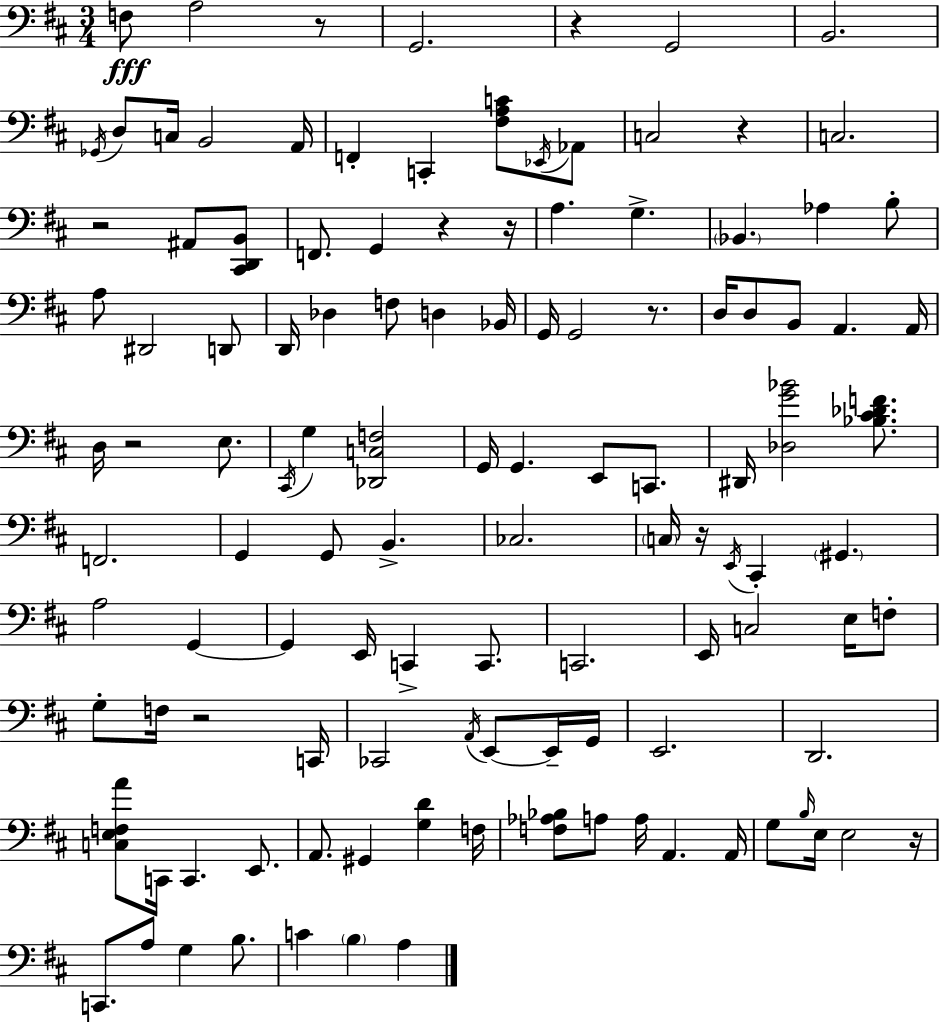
F3/e A3/h R/e G2/h. R/q G2/h B2/h. {Gb2/s} D3/e C3/s B2/h A2/s F2/q C2/q [F#3,A3,C4]/e {Eb2/s} Ab2/e C3/h R/q C3/h. R/h A#2/e [C#2,D2,B2]/e F2/e. G2/q R/q R/s A3/q. G3/q. Bb2/q. Ab3/q B3/e A3/e D#2/h D2/e D2/s Db3/q F3/e D3/q Bb2/s G2/s G2/h R/e. D3/s D3/e B2/e A2/q. A2/s D3/s R/h E3/e. {C#2/s} G3/q [Db2,C3,F3]/h G2/s G2/q. E2/e C2/e. D#2/s [Db3,G4,Bb4]/h [Bb3,C#4,Db4,F4]/e. F2/h. G2/q G2/e B2/q. Cb3/h. C3/s R/s {E2/s} C#2/q G#2/q. A3/h G2/q G2/q E2/s C2/q C2/e. C2/h. E2/s C3/h E3/s F3/e G3/e F3/s R/h C2/s Cb2/h {A2/s} E2/e E2/s G2/s E2/h. D2/h. [C3,E3,F3,A4]/e C2/s C2/q. E2/e. A2/e. G#2/q [G3,D4]/q F3/s [F3,Ab3,Bb3]/e A3/e A3/s A2/q. A2/s G3/e {B3/s} E3/s E3/h R/s C2/e. A3/e G3/q B3/e. C4/q B3/q A3/q